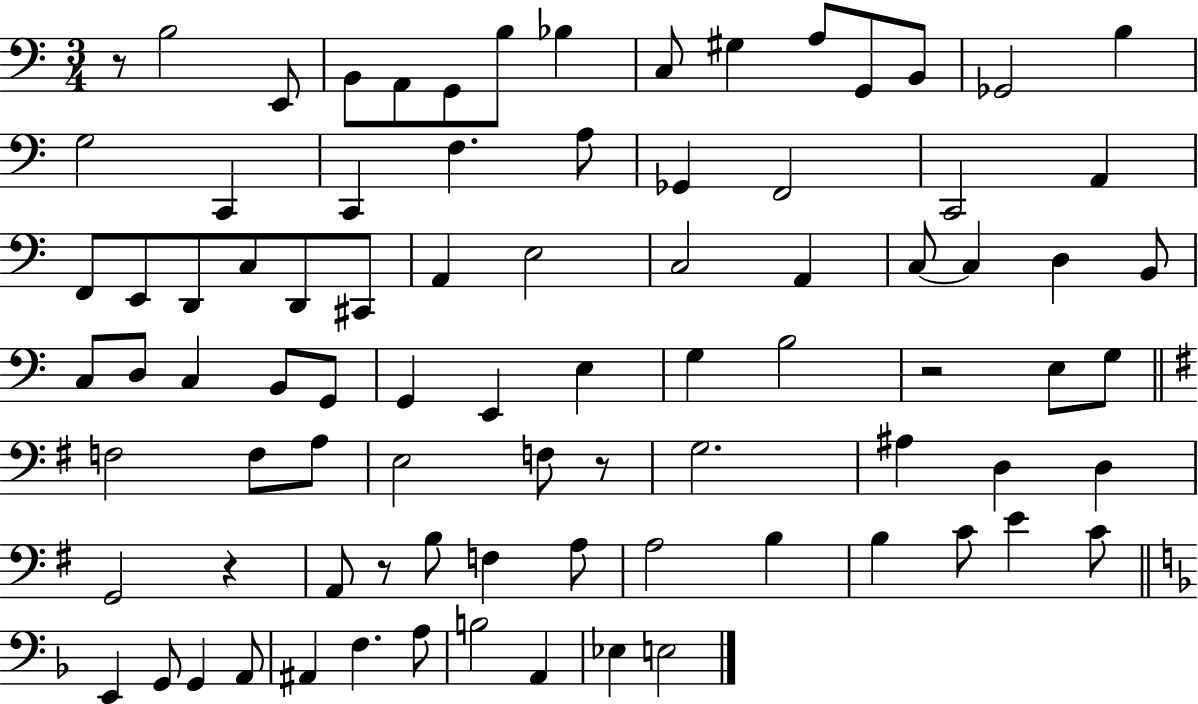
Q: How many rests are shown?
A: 5